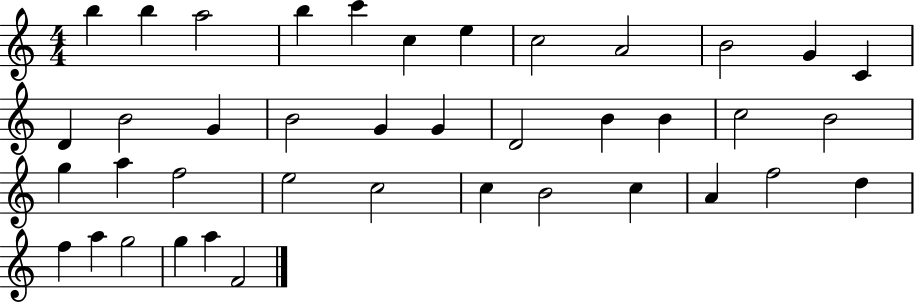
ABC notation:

X:1
T:
M:4/4
L:1/8
K:C
b2 b2 a4 | b2 c'2 c2 e2 | c4 A4 | B4 G2 C2 |
D2 B4 G2 | B4 G2 G2 | D4 B2 B2 | c4 B4 |
g2 a2 f4 | e4 c4 | c2 B4 c2 | A2 f4 d2 |
f2 a2 g4 | g2 a2 F4 |]